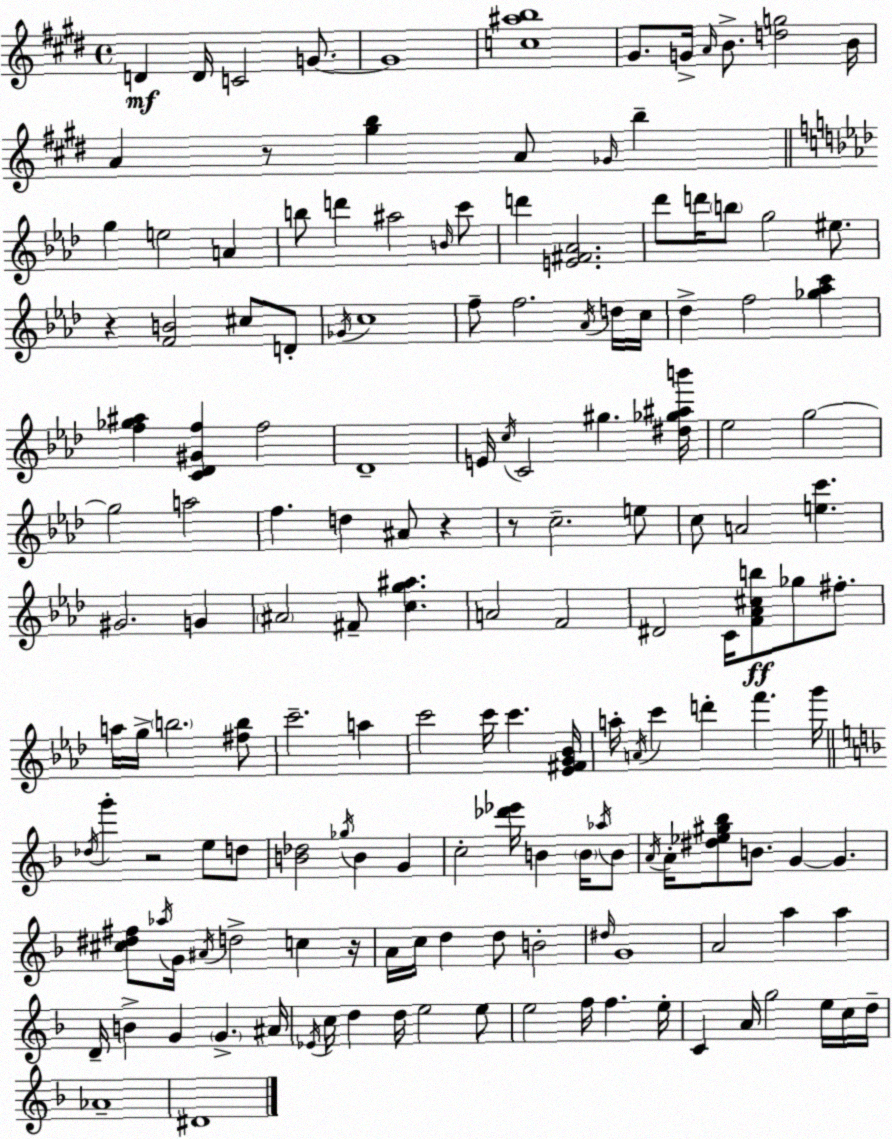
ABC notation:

X:1
T:
M:C
L:1/8
K:E
!mf!=D2 =D/2 =C4 =G3/2- | =G8 | [=c^ab]8 | G3/2 !accent!=G/2 {A/2} !accent!B3/2 [=d=g]4 B/2 |
A2 z [gb]2 A {_G/2} !tenuto!b2 ||
K:Ab
g2 =e4 =A2 | =b =d'2 ^a4 {=B/2} c' | =d'2 [=E^FA]6 | d' =d'/2 =b g4 ^e3/2 |
z2 [F=B]4 ^c .=D | {/_G/2} c8 | !tenuto!f f6 {/A/2} =d/2 c/2 | !accent!d2 f4 [_gac']2 |
[f_g^a]2 [CD^Gf]2 f4 | !tenuto!D8 | =E/2 {/c/2} C4 ^g3 [^d_g^a=b']/2 | e4 g4- |
g4 =a4 | f3 =d2 ^A z2 | z !tenuto!c6 =e | c =A4 [=ec']3 |
^G6 =G2 | ^A4 !tenuto!^F [cg^a]3 | =A4 F4 | ^D4 C/2 !ff![FA^c=b] _g .^f3/2 |
=a/2 !accent!g/2 =b6 [^f=b] | !tenuto!c'6 =a2 | c'4 c'/2 c'3 [E^FGB]/2 | .=a/2 {/=A/2} c'2 .=d'2 f'3 g'/2 ||
K:Dm
{/_d/2} .g'2 z4 e =d | [=B_d]4 {/_g/2} =B2 =G2 | .c4 [_d'_e']/2 =B2 =B/2 {/_a/2} =B | {/A/2} .A/2 [^d_e^gb] =B3/2 =G2- =G3 |
[^c^d^f] {/_a/2} G/2 {/^A/2} !accent!=d4 =c2 z/2 | A/2 c/2 d2 d .=B4 | {^d/2} G8 | A4 a2 a2 |
!tenuto!D/2 !accent!=B2 G2 !accent!G3 ^A/2 | {/_E/2} c/2 d2 d/2 =e4 =e | e4 f/2 f3 .e/2 | C2 A/2 g4 e/2 c/2 !tenuto!d/2 |
!tenuto!_A8 | ^D8 |]